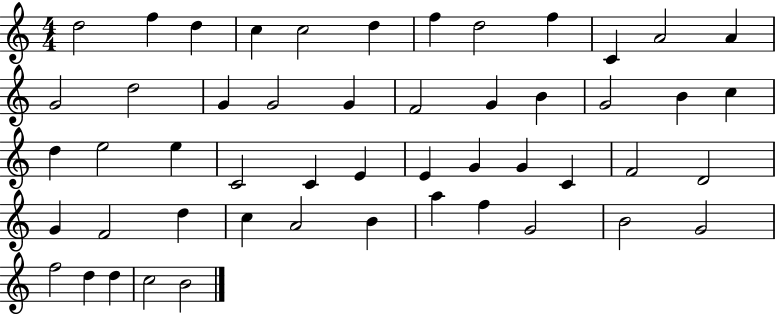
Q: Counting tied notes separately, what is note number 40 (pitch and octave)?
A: A4